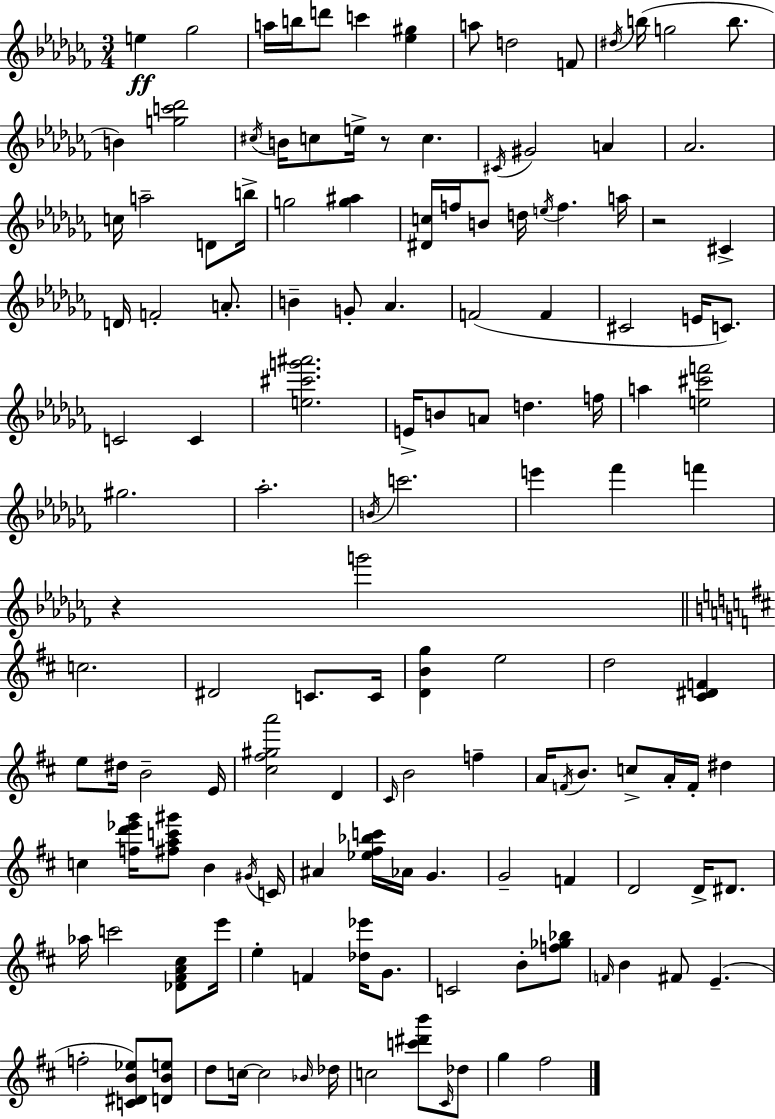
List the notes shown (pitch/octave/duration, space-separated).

E5/q Gb5/h A5/s B5/s D6/e C6/q [Eb5,G#5]/q A5/e D5/h F4/e {D#5/s} B5/s G5/h B5/e. B4/q [G5,C6,Db6]/h {C#5/s} B4/s C5/e E5/s R/e C5/q. {C#4/s} G#4/h A4/q Ab4/h. C5/s A5/h D4/e B5/s G5/h [G5,A#5]/q [D#4,C5]/s F5/s B4/e D5/s {E5/s} F5/q. A5/s R/h C#4/q D4/s F4/h A4/e. B4/q G4/e Ab4/q. F4/h F4/q C#4/h E4/s C4/e. C4/h C4/q [E5,C#6,G6,A#6]/h. E4/s B4/e A4/e D5/q. F5/s A5/q [E5,C#6,F6]/h G#5/h. Ab5/h. {B4/s} C6/h. E6/q Fb6/q F6/q R/q G6/h C5/h. D#4/h C4/e. C4/s [D4,B4,G5]/q E5/h D5/h [C#4,D#4,F4]/q E5/e D#5/s B4/h E4/s [C#5,F#5,G#5,A6]/h D4/q {C#4/s} B4/h F5/q A4/s {F4/s} B4/e. C5/e A4/s F4/s D#5/q C5/q [F5,D6,Eb6,G6]/s [F#5,A5,C6,G#6]/e B4/q {G#4/s} C4/s A#4/q [Eb5,F#5,Bb5,C6]/s Ab4/s G4/q. G4/h F4/q D4/h D4/s D#4/e. Ab5/s C6/h [Db4,F#4,A4,C#5]/e E6/s E5/q F4/q [Db5,Eb6]/s G4/e. C4/h B4/e [F5,Gb5,Bb5]/e {F4/s} B4/q F#4/e E4/q. F5/h [C4,D#4,B4,Eb5]/e [D4,B4,E5]/e D5/e C5/s C5/h {Bb4/s} Db5/s C5/h [C6,D#6,B6]/e {C#4/s} Db5/e G5/q F#5/h